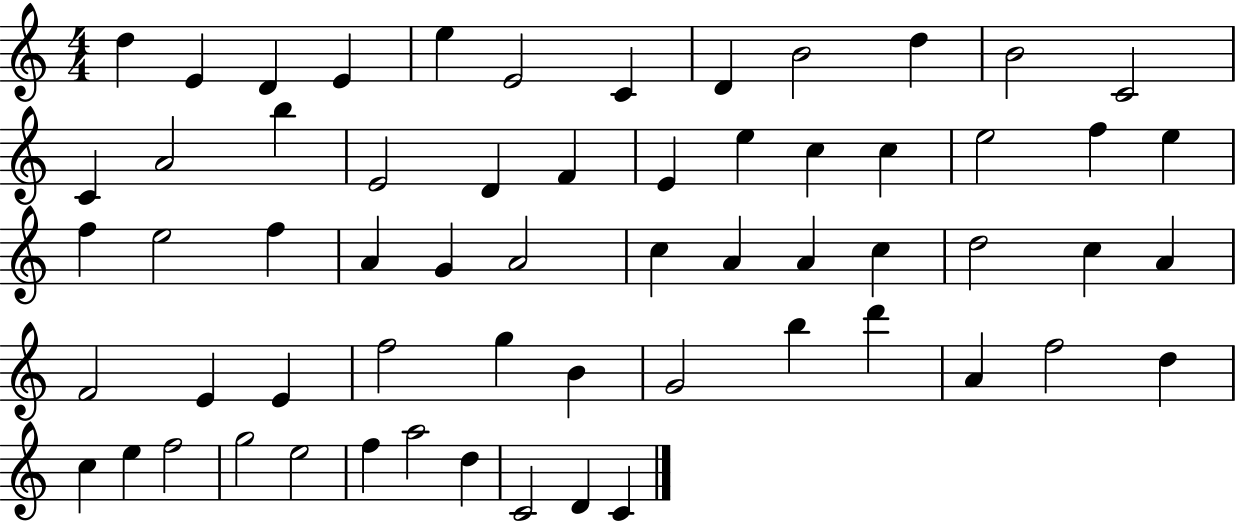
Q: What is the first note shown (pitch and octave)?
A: D5